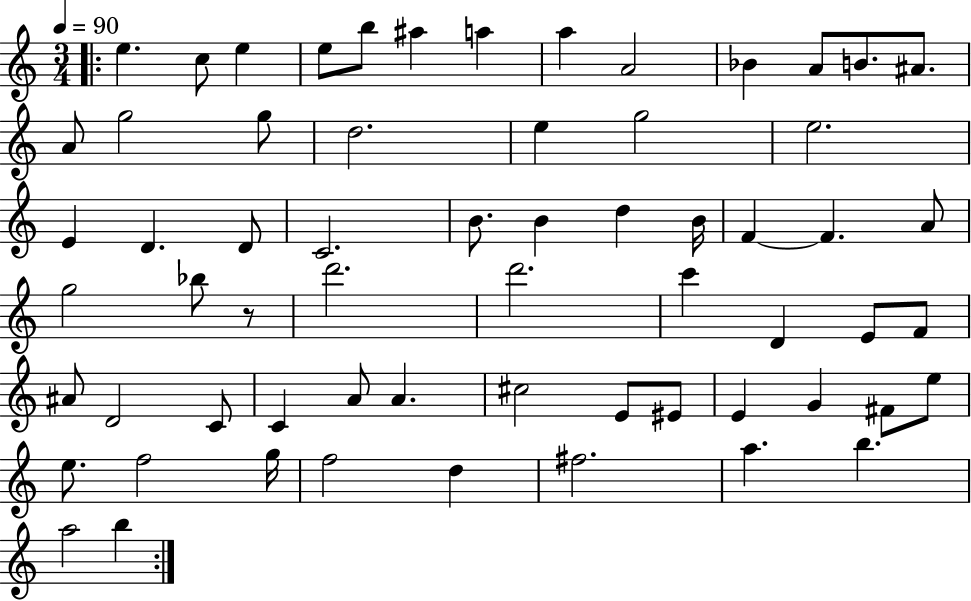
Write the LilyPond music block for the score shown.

{
  \clef treble
  \numericTimeSignature
  \time 3/4
  \key c \major
  \tempo 4 = 90
  \repeat volta 2 { \bar ".|:" e''4. c''8 e''4 | e''8 b''8 ais''4 a''4 | a''4 a'2 | bes'4 a'8 b'8. ais'8. | \break a'8 g''2 g''8 | d''2. | e''4 g''2 | e''2. | \break e'4 d'4. d'8 | c'2. | b'8. b'4 d''4 b'16 | f'4~ f'4. a'8 | \break g''2 bes''8 r8 | d'''2. | d'''2. | c'''4 d'4 e'8 f'8 | \break ais'8 d'2 c'8 | c'4 a'8 a'4. | cis''2 e'8 eis'8 | e'4 g'4 fis'8 e''8 | \break e''8. f''2 g''16 | f''2 d''4 | fis''2. | a''4. b''4. | \break a''2 b''4 | }
}